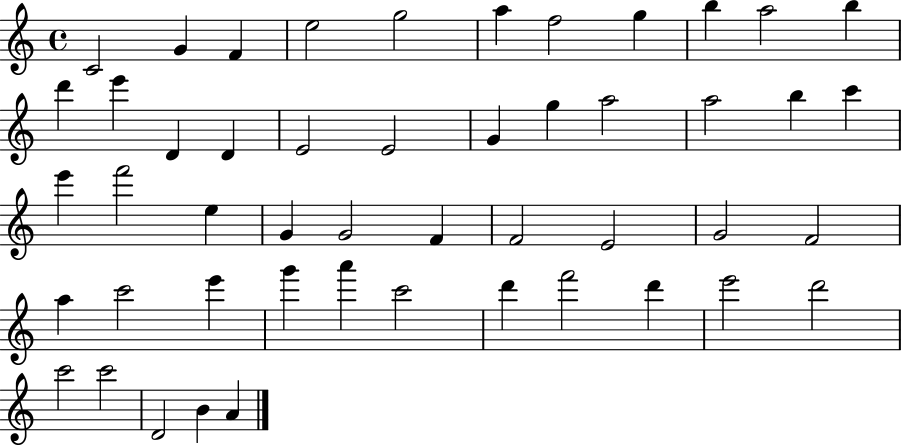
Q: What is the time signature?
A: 4/4